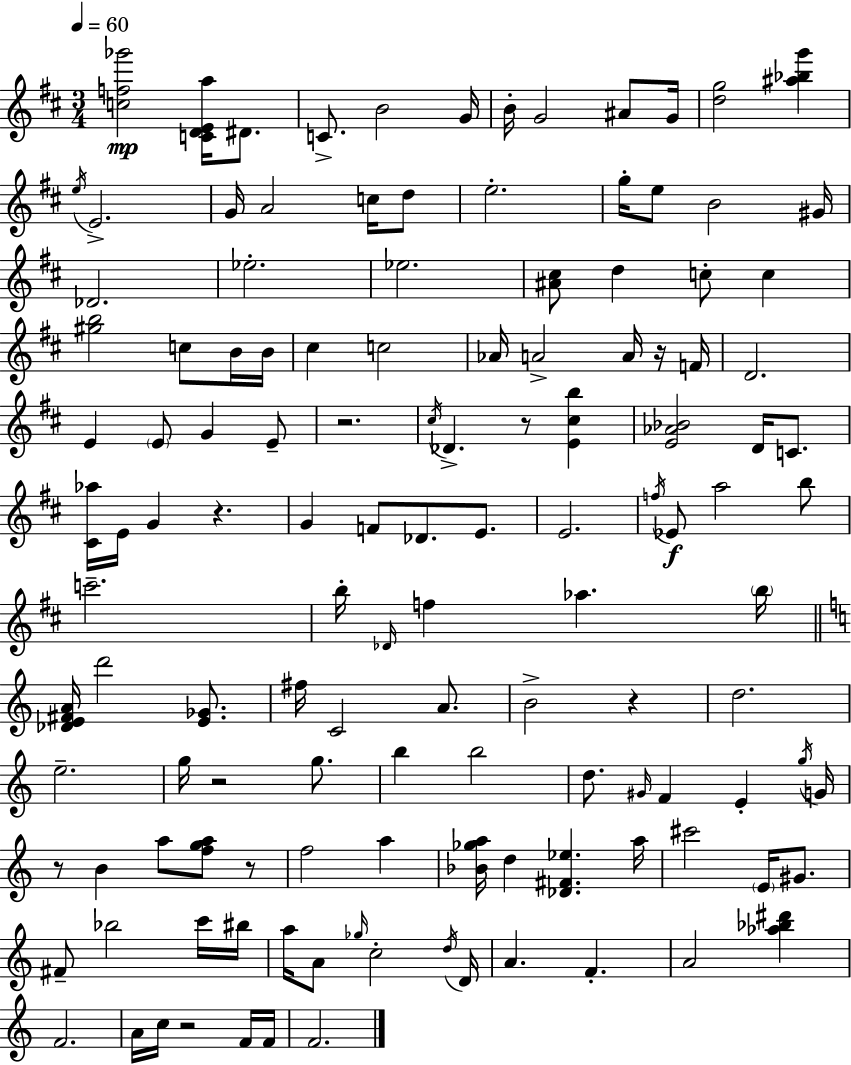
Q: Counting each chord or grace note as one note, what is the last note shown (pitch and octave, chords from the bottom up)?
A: F4